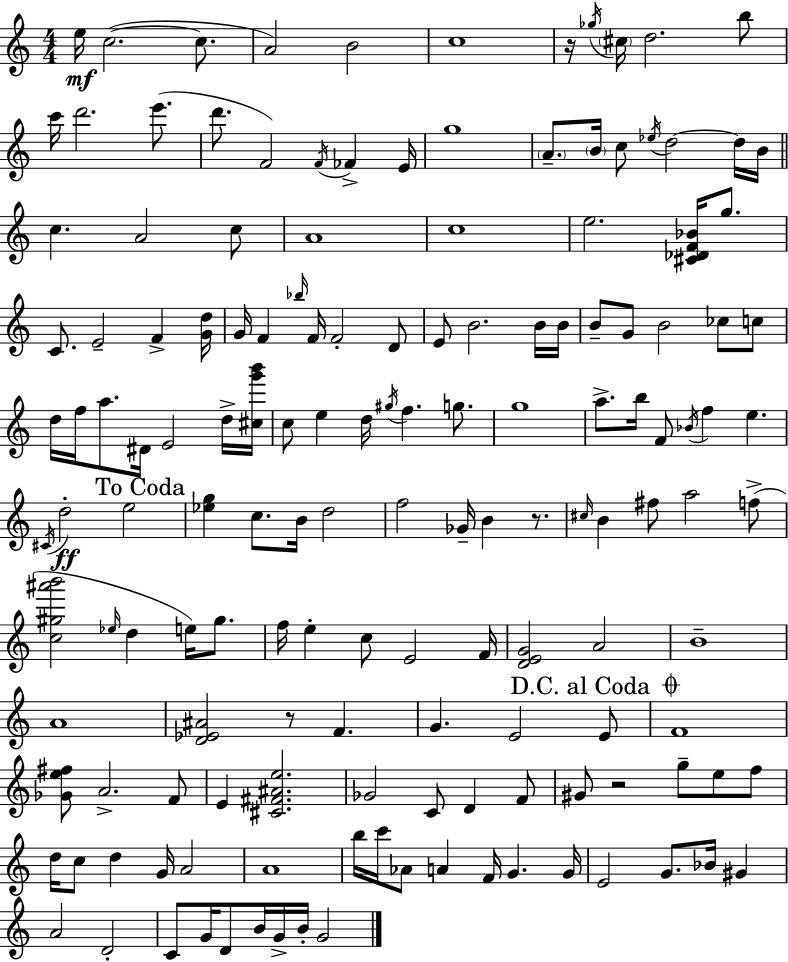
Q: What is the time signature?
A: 4/4